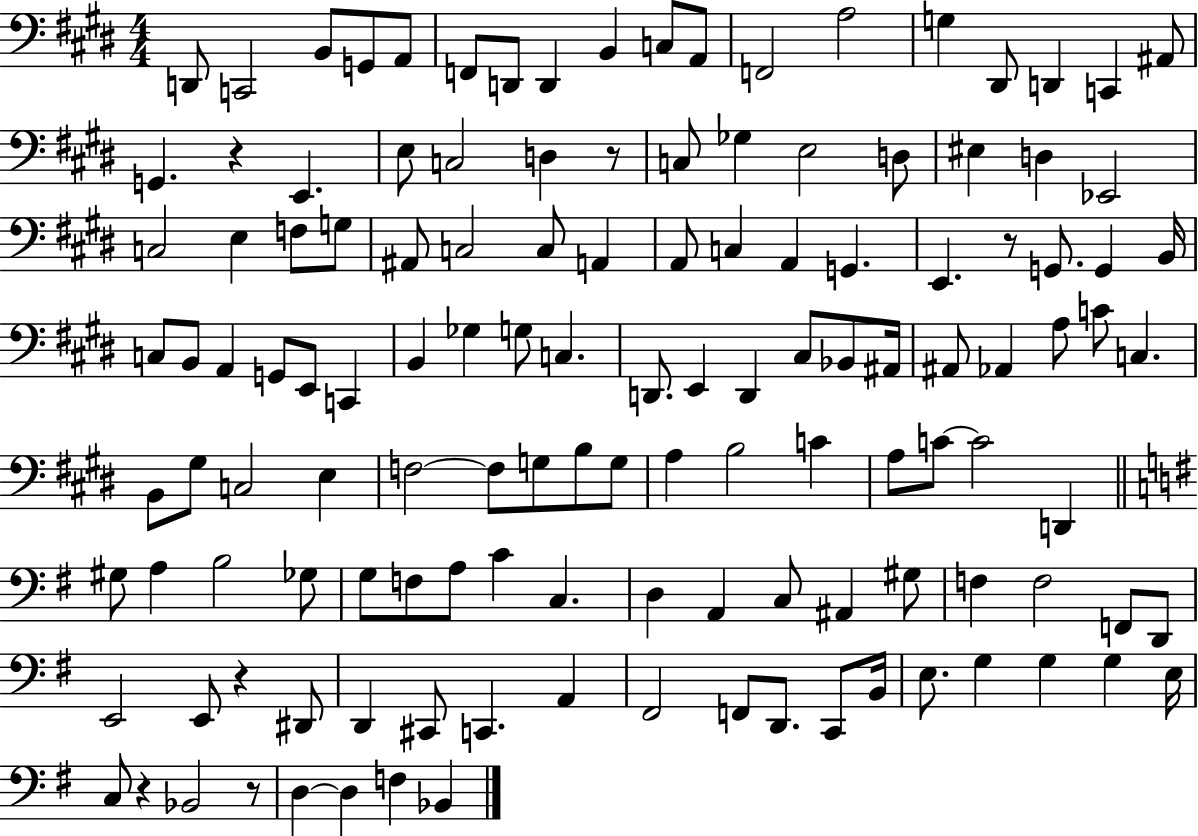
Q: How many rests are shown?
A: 6